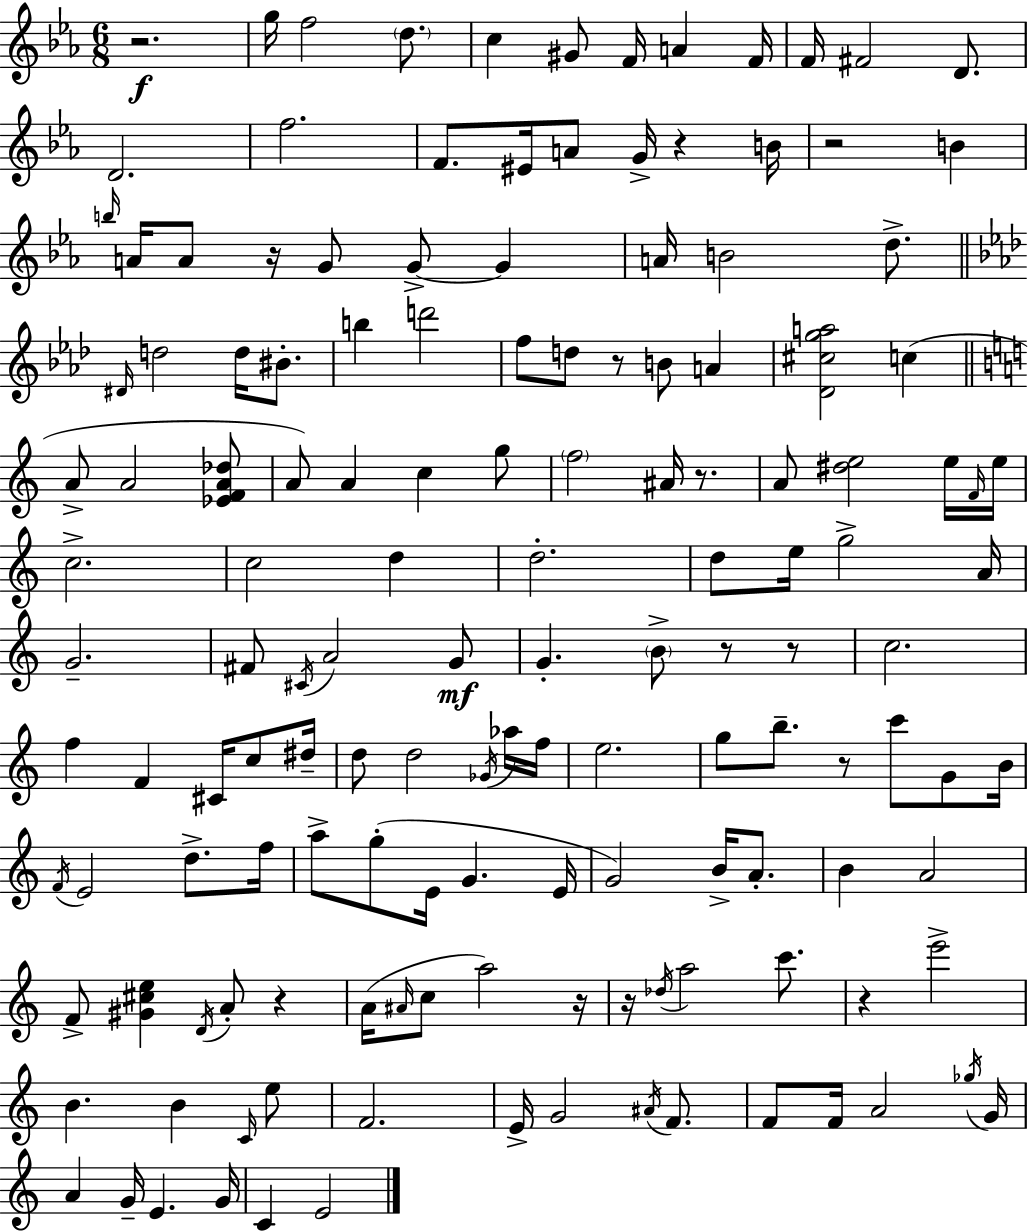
R/h. G5/s F5/h D5/e. C5/q G#4/e F4/s A4/q F4/s F4/s F#4/h D4/e. D4/h. F5/h. F4/e. E#4/s A4/e G4/s R/q B4/s R/h B4/q {B5/s} A4/s A4/e R/s G4/e G4/e G4/q A4/s B4/h D5/e. {D#4/s} D5/h D5/s B#4/e. B5/q D6/h F5/e D5/e R/e B4/e A4/q [Db4,C#5,G5,A5]/h C5/q A4/e A4/h [Eb4,F4,A4,Db5]/e A4/e A4/q C5/q G5/e F5/h A#4/s R/e. A4/e [D#5,E5]/h E5/s {F4/s} E5/s C5/h. C5/h D5/q D5/h. D5/e E5/s G5/h A4/s G4/h. F#4/e {C#4/s} A4/h G4/e G4/q. B4/e R/e R/e C5/h. F5/q F4/q C#4/s C5/e D#5/s D5/e D5/h {Gb4/s} Ab5/s F5/s E5/h. G5/e B5/e. R/e C6/e G4/e B4/s {F4/s} E4/h D5/e. F5/s A5/e G5/e E4/s G4/q. E4/s G4/h B4/s A4/e. B4/q A4/h F4/e [G#4,C#5,E5]/q {D4/s} A4/e R/q A4/s {A#4/s} C5/e A5/h R/s R/s {Db5/s} A5/h C6/e. R/q E6/h B4/q. B4/q {C4/s} E5/e F4/h. E4/s G4/h {A#4/s} F4/e. F4/e F4/s A4/h {Gb5/s} G4/s A4/q G4/s E4/q. G4/s C4/q E4/h